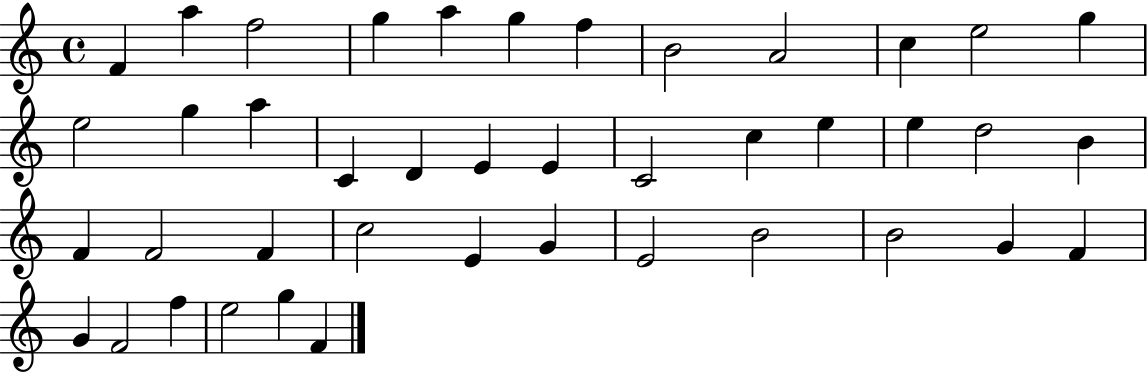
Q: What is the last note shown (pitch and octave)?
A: F4